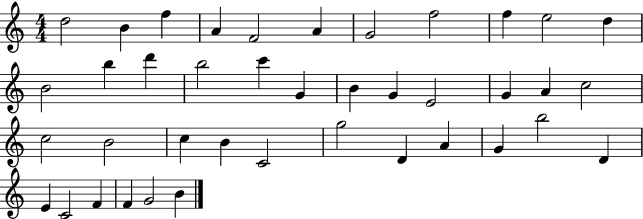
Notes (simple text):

D5/h B4/q F5/q A4/q F4/h A4/q G4/h F5/h F5/q E5/h D5/q B4/h B5/q D6/q B5/h C6/q G4/q B4/q G4/q E4/h G4/q A4/q C5/h C5/h B4/h C5/q B4/q C4/h G5/h D4/q A4/q G4/q B5/h D4/q E4/q C4/h F4/q F4/q G4/h B4/q